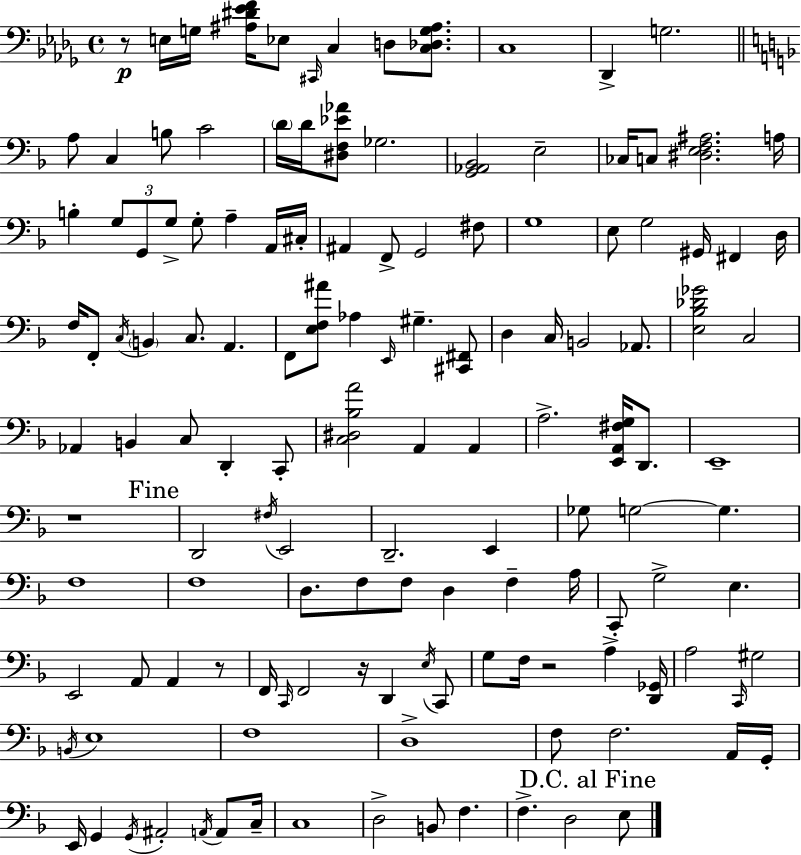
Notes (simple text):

R/e E3/s G3/s [A#3,D#4,Eb4,F4]/s Eb3/e {C#2/s} C3/q D3/e [C3,Db3,G3,A#3]/e. C3/w Db2/q G3/h. A3/e C3/q B3/e C4/h D4/s D4/s [D#3,F3,Eb4,Ab4]/e Gb3/h. [G2,Ab2,Bb2]/h E3/h Cb3/s C3/e [D#3,E3,F3,A#3]/h. A3/s B3/q 3(G3/e G2/e G3/e) G3/e A3/q A2/s C#3/s A#2/q F2/e G2/h F#3/e G3/w E3/e G3/h G#2/s F#2/q D3/s F3/s F2/e {C3/s} B2/q C3/e. A2/q. F2/e [E3,F3,A#4]/e Ab3/q {E2/s} G#3/q. [C#2,F#2]/e D3/q C3/s B2/h Ab2/e. [E3,Bb3,Db4,Gb4]/h C3/h Ab2/q B2/q C3/e D2/q C2/e [C3,D#3,Bb3,A4]/h A2/q A2/q A3/h. [E2,A2,F#3,G3]/s D2/e. E2/w R/w D2/h {F#3/s} E2/h D2/h. E2/q Gb3/e G3/h G3/q. F3/w F3/w D3/e. F3/e F3/e D3/q F3/q A3/s C2/e G3/h E3/q. E2/h A2/e A2/q R/e F2/s {C2/s} F2/h R/s D2/q {E3/s} C2/e G3/e F3/s R/h A3/q [D2,Gb2]/s A3/h {C2/s} G#3/h {B2/s} E3/w F3/w D3/w F3/e F3/h. A2/s G2/s E2/s G2/q {G2/s} A#2/h {A2/s} A2/e C3/s C3/w D3/h B2/e F3/q. F3/q. D3/h E3/e